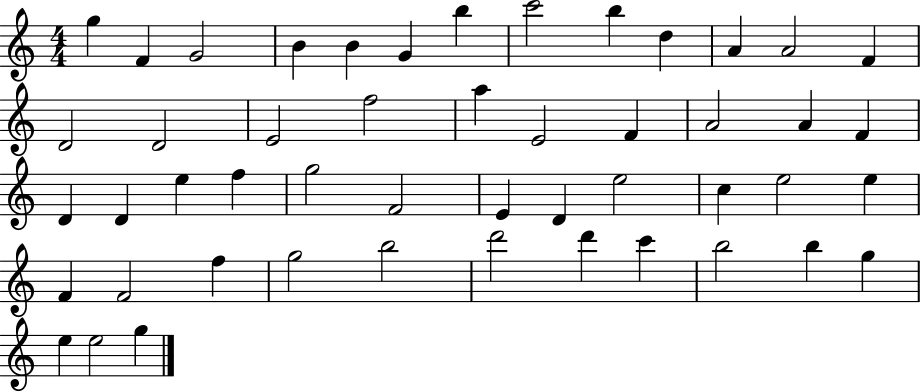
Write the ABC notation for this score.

X:1
T:
M:4/4
L:1/8
K:C
g2 F2 G4 | B2 B2 G2 b2 | c'4 b2 d2 | A2 A4 F2 |
D4 D4 | E4 f4 | a2 E4 F2 | A4 A2 F2 |
D2 D2 e2 f2 | g4 F4 | E2 D2 e4 | c2 e4 e2 |
F2 F4 f2 | g4 b4 | d'4 d'2 c'2 | b4 b2 g2 |
e2 e4 g2 |]